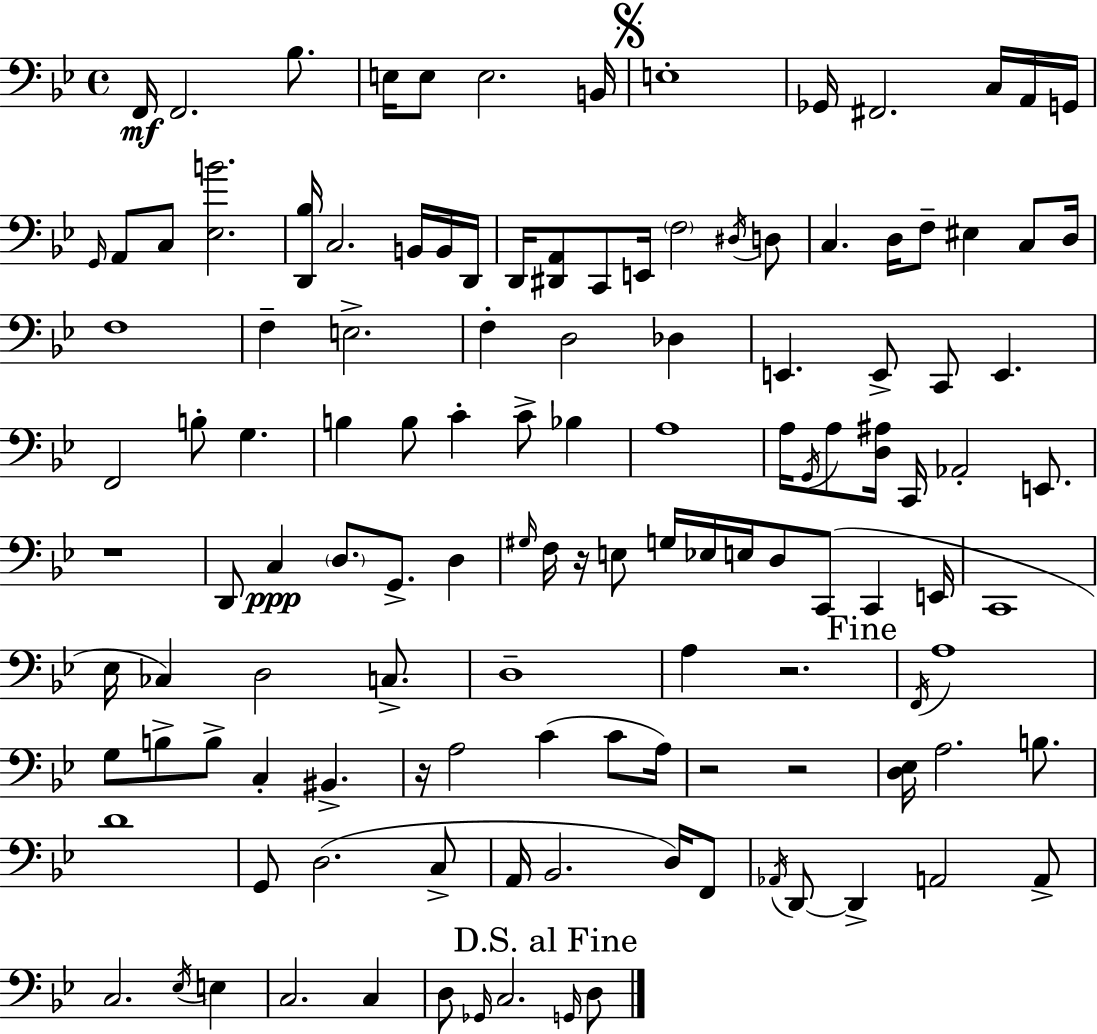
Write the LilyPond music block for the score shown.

{
  \clef bass
  \time 4/4
  \defaultTimeSignature
  \key bes \major
  f,16\mf f,2. bes8. | e16 e8 e2. b,16 | \mark \markup { \musicglyph "scripts.segno" } e1-. | ges,16 fis,2. c16 a,16 g,16 | \break \grace { g,16 } a,8 c8 <ees b'>2. | <d, bes>16 c2. b,16 b,16 d,16 | d,16 <dis, a,>8 c,8 e,16 \parenthesize f2 \acciaccatura { dis16 } d8 | c4. d16 f8-- eis4 c8 d16 | \break f1 | f4-- e2.-> | f4-. d2 des4 | e,4. e,8-> c,8 e,4. | \break f,2 b8-. g4. | b4 b8 c'4-. c'8-> bes4 | a1 | a16 \acciaccatura { g,16 } a8 <d ais>16 c,16 aes,2-. e,8. | \break r1 | d,8 c4\ppp \parenthesize d8. g,8.-> d4 | \grace { gis16 } f16 r16 e8 g16 ees16 e16 d8 c,8( c,4 e,16 | c,1 | \break ees16 ces4) d2 c8.-> | d1-- | a4 r2. | \once \override Score.RehearsalMark.break-visibility = #begin-of-line-invisible \once \override Score.RehearsalMark.self-alignment-X = #RIGHT \mark "Fine" \acciaccatura { f,16 } a1 | \break g8 b8-> b8-> c4-. bis,4.-> | r16 a2 c'4( c'8 a16) | r2 r2 | <d ees>16 a2. b8. | \break d'1 | g,8 d2.( c8-> | a,16 bes,2. d16) f,8 | \acciaccatura { aes,16 } d,8~ d,4-> a,2 a,8-> | \break c2. \acciaccatura { ees16 } e4 | c2. c4 | d8 \grace { ges,16 } c2. \grace { g,16 } d8 | \once \override Score.RehearsalMark.break-visibility = #begin-of-line-invisible \once \override Score.RehearsalMark.self-alignment-X = #RIGHT \mark "D.S. al Fine" \bar "|."
}